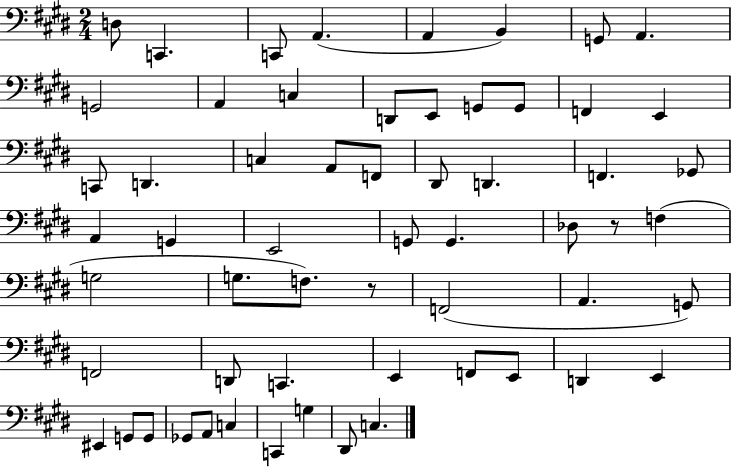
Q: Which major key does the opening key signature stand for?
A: E major